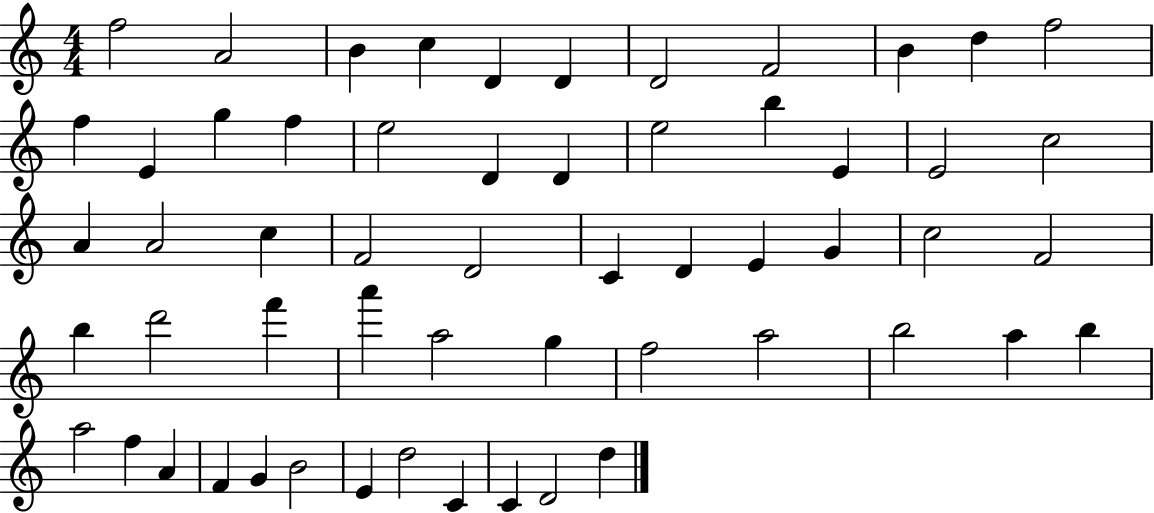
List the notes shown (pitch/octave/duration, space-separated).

F5/h A4/h B4/q C5/q D4/q D4/q D4/h F4/h B4/q D5/q F5/h F5/q E4/q G5/q F5/q E5/h D4/q D4/q E5/h B5/q E4/q E4/h C5/h A4/q A4/h C5/q F4/h D4/h C4/q D4/q E4/q G4/q C5/h F4/h B5/q D6/h F6/q A6/q A5/h G5/q F5/h A5/h B5/h A5/q B5/q A5/h F5/q A4/q F4/q G4/q B4/h E4/q D5/h C4/q C4/q D4/h D5/q